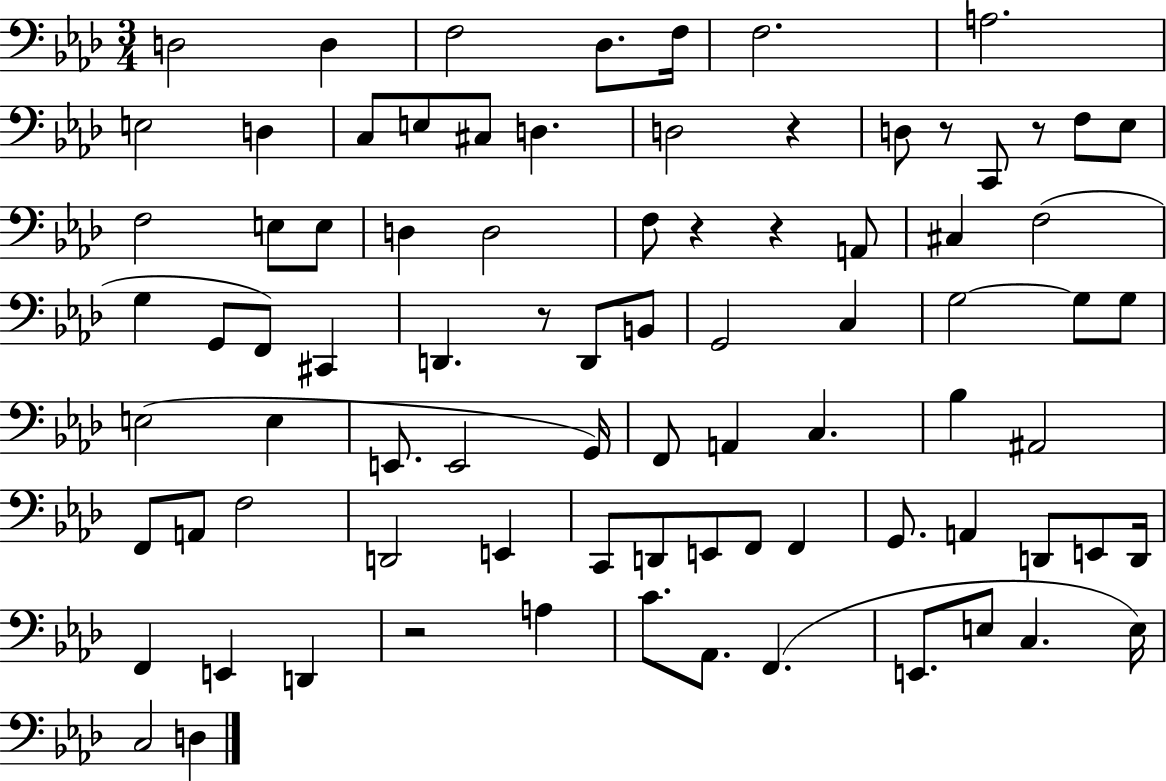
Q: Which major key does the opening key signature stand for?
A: Ab major